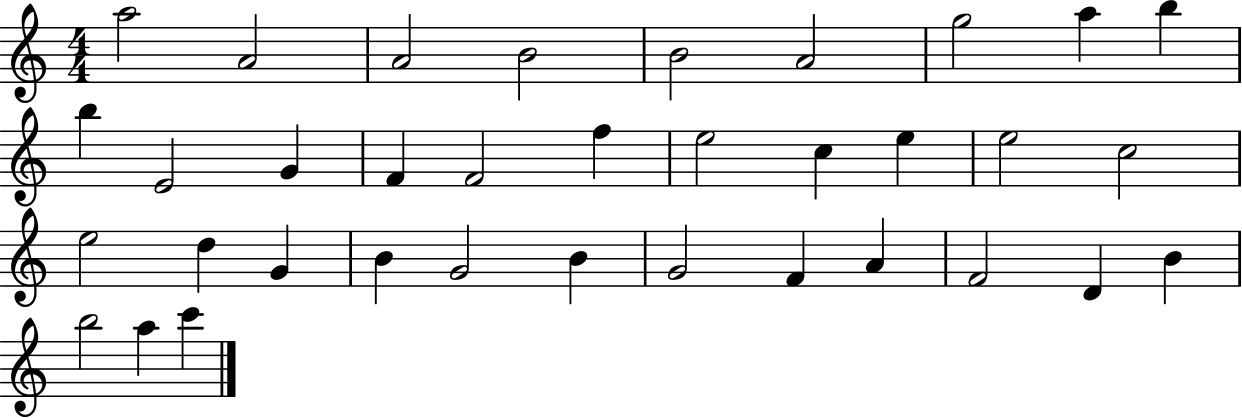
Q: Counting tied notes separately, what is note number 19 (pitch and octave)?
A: E5